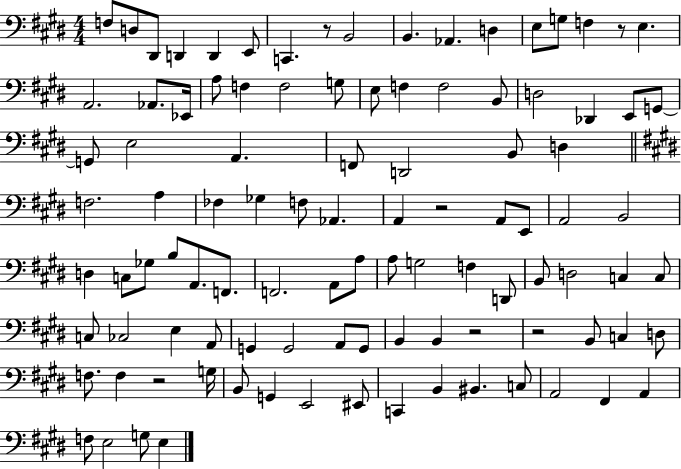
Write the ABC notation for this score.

X:1
T:
M:4/4
L:1/8
K:E clef=bass
=F, =D, ^D,, =D,,2 =D,,2 E,, | =C,,3 z B,,4 | B,,3 _A,,3 =D,2 | E, =G, =F,2 z E,3 |
A,,6 _A,,3/2 _E,,/2 | A, =F,2 =F,4 =G, | E, =F,2 =F,4 B,, | =D,4 _D,,2 E,, =G,,- |
=G,, E,4 A,,3 | =F,, =D,,4 B,, =D,2 ||
K:E clef=bass
=F,6 A,2 | _F,2 _G,2 =F, _A,,3 | A,,2 z4 A,, E,, | A,,4 B,,4 |
=D,2 =C, _G, B, A,,3/2 =F,,3/2 | =F,,6 A,, A, | A, =G,4 =F,2 =D,, | B,, =D,4 =C,2 =C, |
=C, _C,4 E,2 A,, | =G,,2 =G,,4 A,, =G,, | B,,2 B,,2 z4 | z4 B,, =C,2 =D, |
=F,3/2 =F,2 z4 =G,/2 | B,, =G,,2 E,,4 ^E,, | =C,,2 B,,2 ^B,,3 =C, | A,,4 F,,2 A,,2 |
=F, E,4 =G, E,2 |]